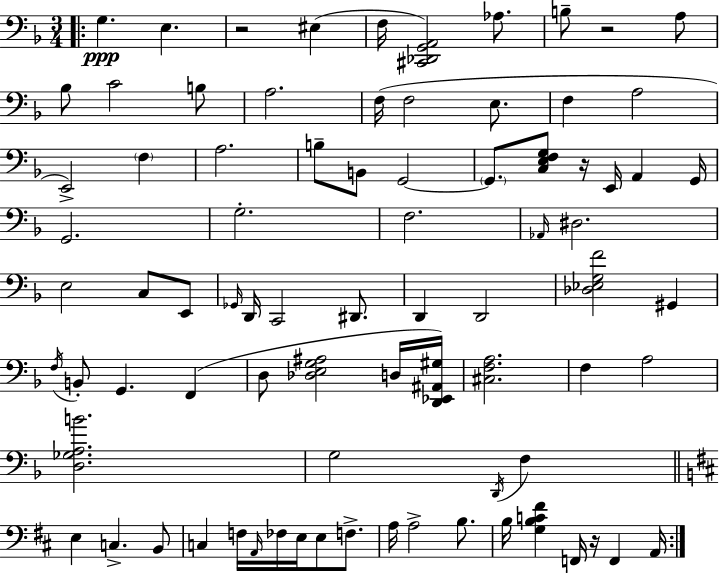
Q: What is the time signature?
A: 3/4